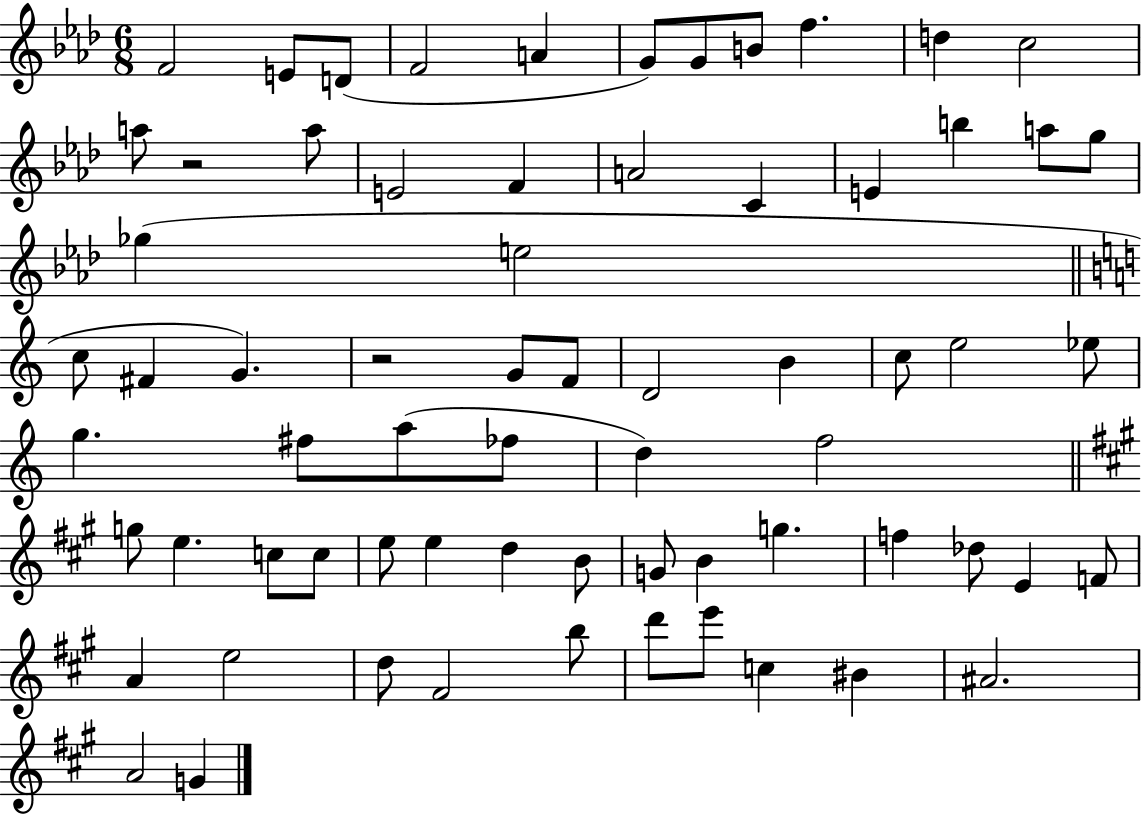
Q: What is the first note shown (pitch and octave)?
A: F4